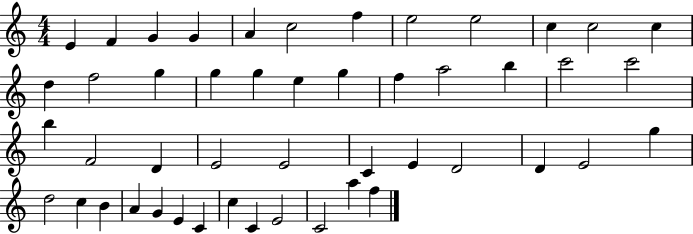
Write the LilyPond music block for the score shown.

{
  \clef treble
  \numericTimeSignature
  \time 4/4
  \key c \major
  e'4 f'4 g'4 g'4 | a'4 c''2 f''4 | e''2 e''2 | c''4 c''2 c''4 | \break d''4 f''2 g''4 | g''4 g''4 e''4 g''4 | f''4 a''2 b''4 | c'''2 c'''2 | \break b''4 f'2 d'4 | e'2 e'2 | c'4 e'4 d'2 | d'4 e'2 g''4 | \break d''2 c''4 b'4 | a'4 g'4 e'4 c'4 | c''4 c'4 e'2 | c'2 a''4 f''4 | \break \bar "|."
}